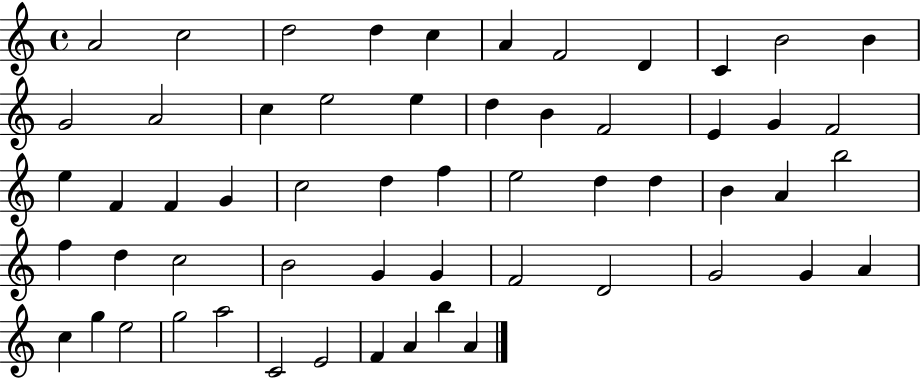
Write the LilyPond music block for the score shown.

{
  \clef treble
  \time 4/4
  \defaultTimeSignature
  \key c \major
  a'2 c''2 | d''2 d''4 c''4 | a'4 f'2 d'4 | c'4 b'2 b'4 | \break g'2 a'2 | c''4 e''2 e''4 | d''4 b'4 f'2 | e'4 g'4 f'2 | \break e''4 f'4 f'4 g'4 | c''2 d''4 f''4 | e''2 d''4 d''4 | b'4 a'4 b''2 | \break f''4 d''4 c''2 | b'2 g'4 g'4 | f'2 d'2 | g'2 g'4 a'4 | \break c''4 g''4 e''2 | g''2 a''2 | c'2 e'2 | f'4 a'4 b''4 a'4 | \break \bar "|."
}